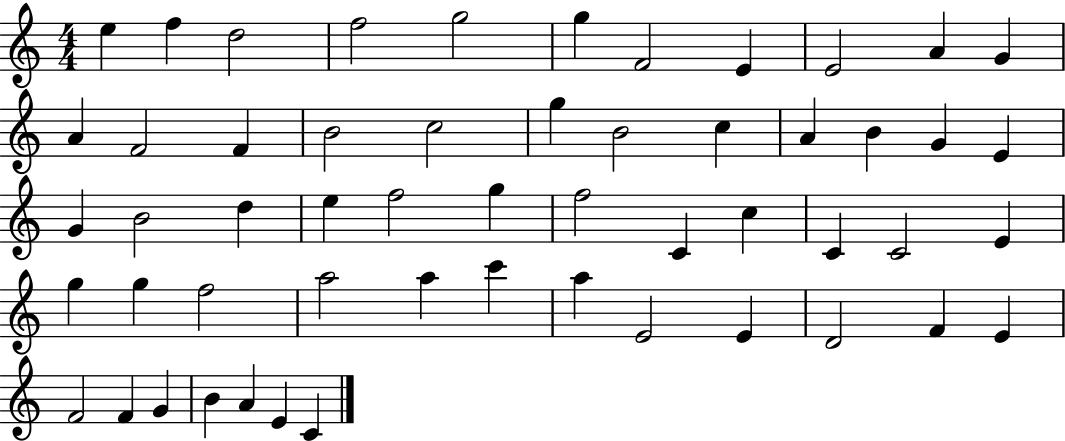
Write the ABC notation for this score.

X:1
T:
M:4/4
L:1/8
K:C
e2 f2 d4 | f4 g4 | g2 F4 E2 | E4 A2 G2 |
A2 F4 F2 | B4 c4 | g2 B4 c2 | A2 B2 G2 E2 |
G2 B4 d2 | e2 f4 g2 | f4 C2 c2 | C2 C4 E2 |
g2 g2 f4 | a4 a2 c'2 | a2 E4 E2 | D4 F2 E2 |
F4 F2 G2 | B2 A2 E2 C2 |]